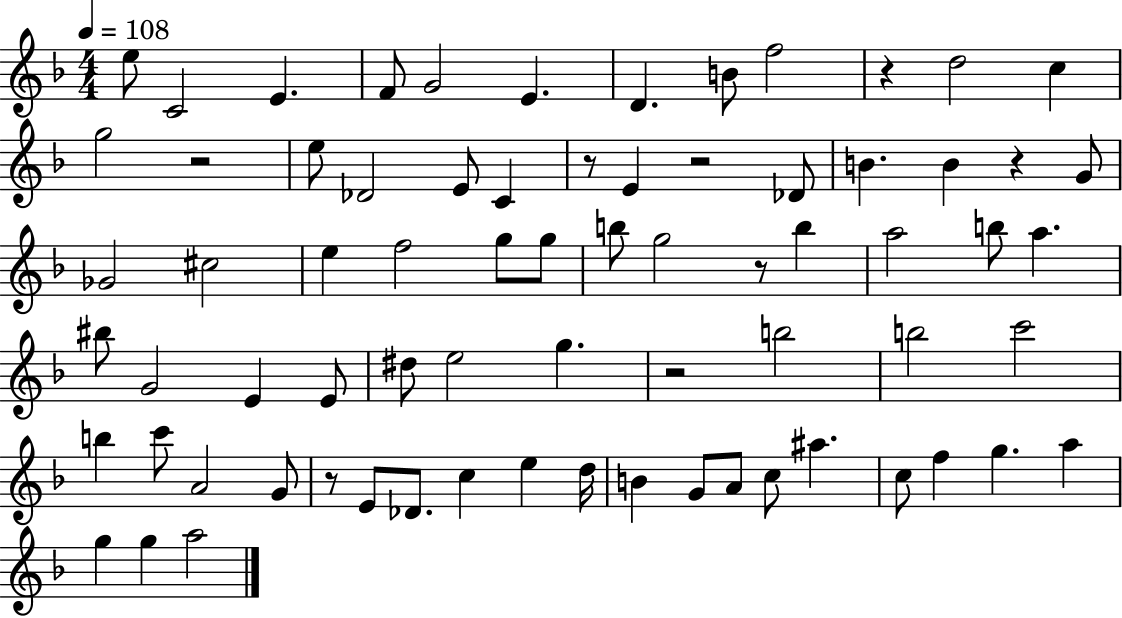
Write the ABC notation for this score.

X:1
T:
M:4/4
L:1/8
Q:1/4=108
K:F
e C4 E3 | F G4 E3 | D3 =B f4 | z2 d4 c2 |
g4 z4 | e _D4 E C2 | z E2 z4 _D | =B3 =B2 z2 G |
_G4 ^c4 | e2 f4 g g | =b g4 z =b2 | a4 =b a3 |
^b G4 E2 E | ^d e4 g3 | z4 =b4 | =b4 c'4 |
=b2 c' A4 G | z E _D3/2 c2 e2 =d/2 | =B2 G A c ^a3 | c f2 g3 a2 |
g2 g2 a4 |]